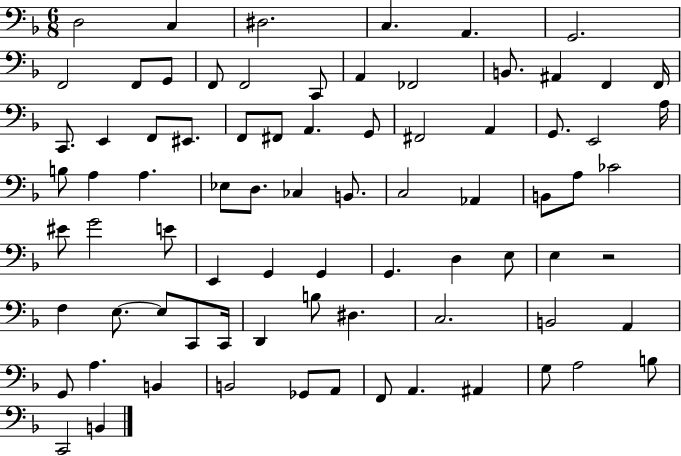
D3/h C3/q D#3/h. C3/q. A2/q. G2/h. F2/h F2/e G2/e F2/e F2/h C2/e A2/q Fb2/h B2/e. A#2/q F2/q F2/s C2/e. E2/q F2/e E#2/e. F2/e F#2/e A2/q. G2/e F#2/h A2/q G2/e. E2/h A3/s B3/e A3/q A3/q. Eb3/e D3/e. Cb3/q B2/e. C3/h Ab2/q B2/e A3/e Cb4/h E#4/e G4/h E4/e E2/q G2/q G2/q G2/q. D3/q E3/e E3/q R/h F3/q E3/e. E3/e C2/e C2/s D2/q B3/e D#3/q. C3/h. B2/h A2/q G2/e A3/q. B2/q B2/h Gb2/e A2/e F2/e A2/q. A#2/q G3/e A3/h B3/e C2/h B2/q